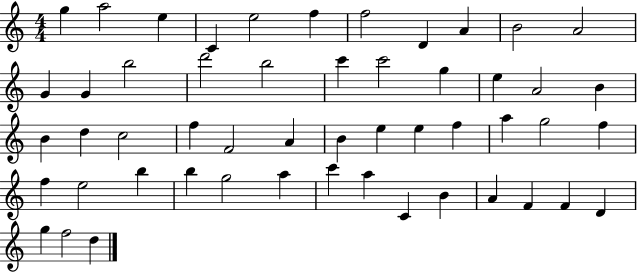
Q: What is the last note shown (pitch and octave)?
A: D5